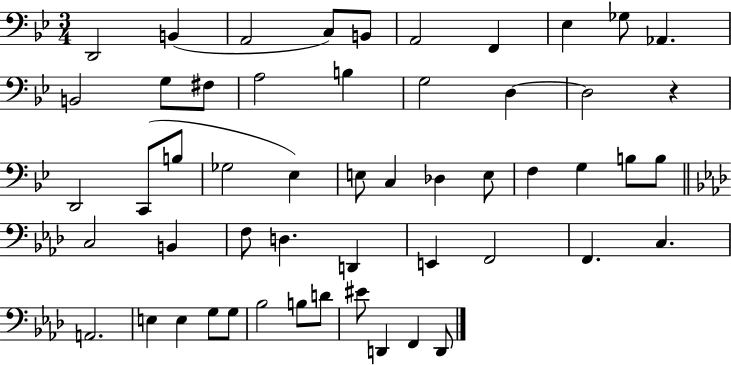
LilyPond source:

{
  \clef bass
  \numericTimeSignature
  \time 3/4
  \key bes \major
  d,2 b,4( | a,2 c8) b,8 | a,2 f,4 | ees4 ges8 aes,4. | \break b,2 g8 fis8 | a2 b4 | g2 d4~ | d2 r4 | \break d,2 c,8( b8 | ges2 ees4) | e8 c4 des4 e8 | f4 g4 b8 b8 | \break \bar "||" \break \key f \minor c2 b,4 | f8 d4. d,4 | e,4 f,2 | f,4. c4. | \break a,2. | e4 e4 g8 g8 | bes2 b8 d'8 | eis'8 d,4 f,4 d,8 | \break \bar "|."
}